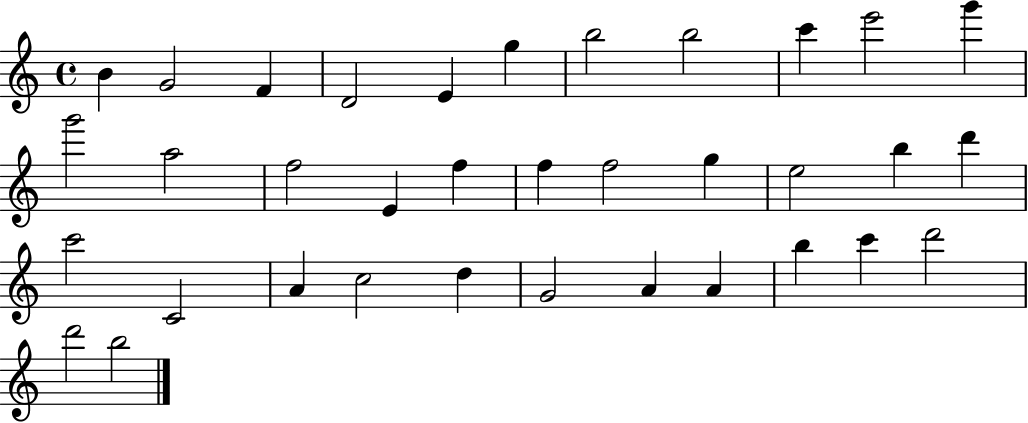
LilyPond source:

{
  \clef treble
  \time 4/4
  \defaultTimeSignature
  \key c \major
  b'4 g'2 f'4 | d'2 e'4 g''4 | b''2 b''2 | c'''4 e'''2 g'''4 | \break g'''2 a''2 | f''2 e'4 f''4 | f''4 f''2 g''4 | e''2 b''4 d'''4 | \break c'''2 c'2 | a'4 c''2 d''4 | g'2 a'4 a'4 | b''4 c'''4 d'''2 | \break d'''2 b''2 | \bar "|."
}